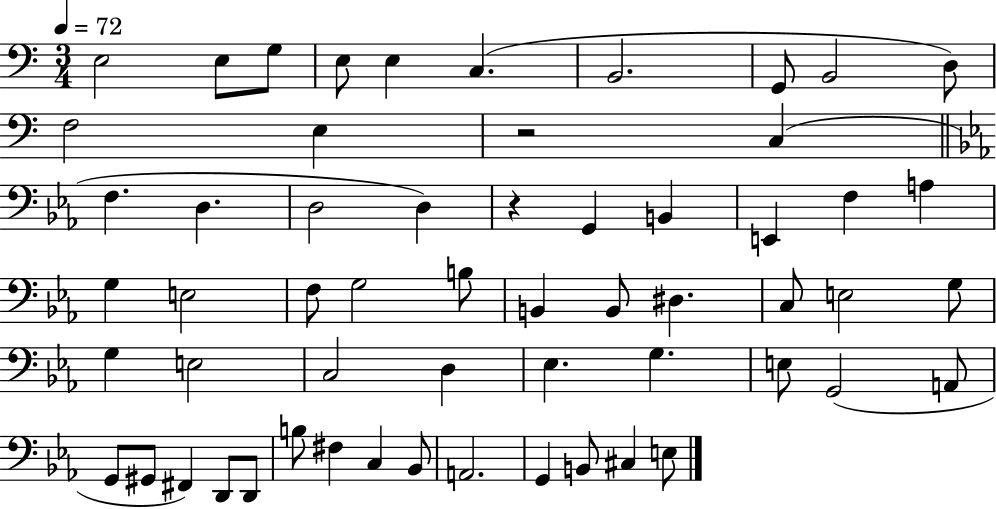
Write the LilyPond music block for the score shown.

{
  \clef bass
  \numericTimeSignature
  \time 3/4
  \key c \major
  \tempo 4 = 72
  e2 e8 g8 | e8 e4 c4.( | b,2. | g,8 b,2 d8) | \break f2 e4 | r2 c4( | \bar "||" \break \key c \minor f4. d4. | d2 d4) | r4 g,4 b,4 | e,4 f4 a4 | \break g4 e2 | f8 g2 b8 | b,4 b,8 dis4. | c8 e2 g8 | \break g4 e2 | c2 d4 | ees4. g4. | e8 g,2( a,8 | \break g,8 gis,8 fis,4) d,8 d,8 | b8 fis4 c4 bes,8 | a,2. | g,4 b,8 cis4 e8 | \break \bar "|."
}